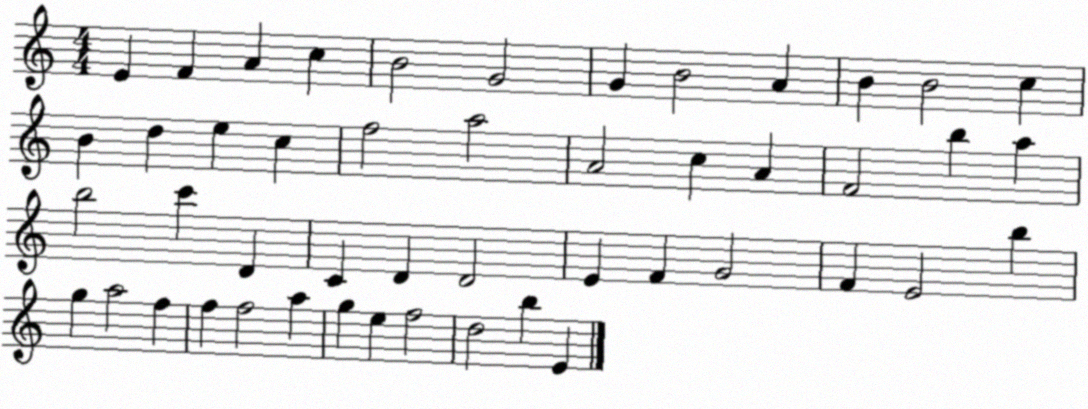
X:1
T:
M:4/4
L:1/8
K:C
E2 F2 A2 c2 | B4 G4 | G2 B4 A2 | B2 B4 c2 |
B2 d2 e2 c2 | f4 a4 | A4 c2 A2 | F4 b2 a2 |
b4 c'2 D2 | C2 D2 D4 | E2 F2 G4 | F2 E4 b2 |
g2 a4 f2 | f2 f4 a2 | g2 e2 f4 | d4 b2 E2 |]